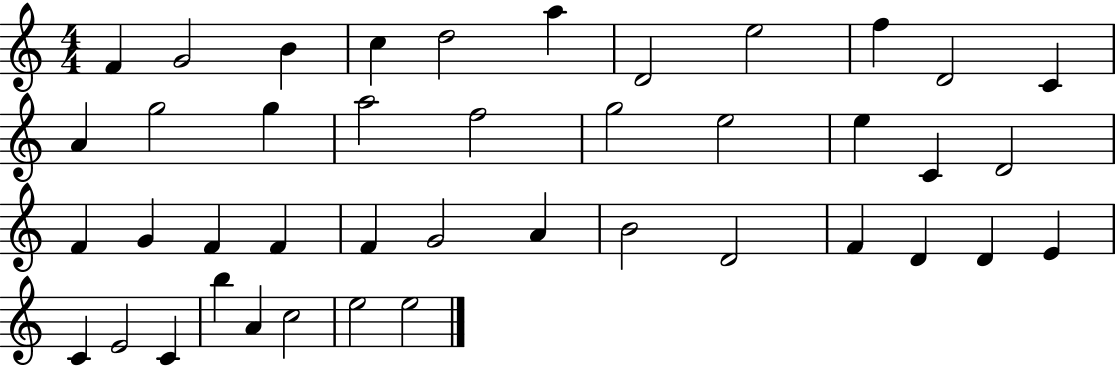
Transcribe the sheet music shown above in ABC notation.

X:1
T:
M:4/4
L:1/8
K:C
F2 G4 B2 | c2 d4 a2 | D4 e4 | f2 D4 C2 |
A2 g4 g2 | a4 f4 | g4 e4 | e2 C2 D4 |
F2 G2 F2 F2 | F2 G4 A2 | B4 D4 | F2 D2 D2 E2 |
C2 E4 C2 | b2 A2 c4 | e4 e4 |]